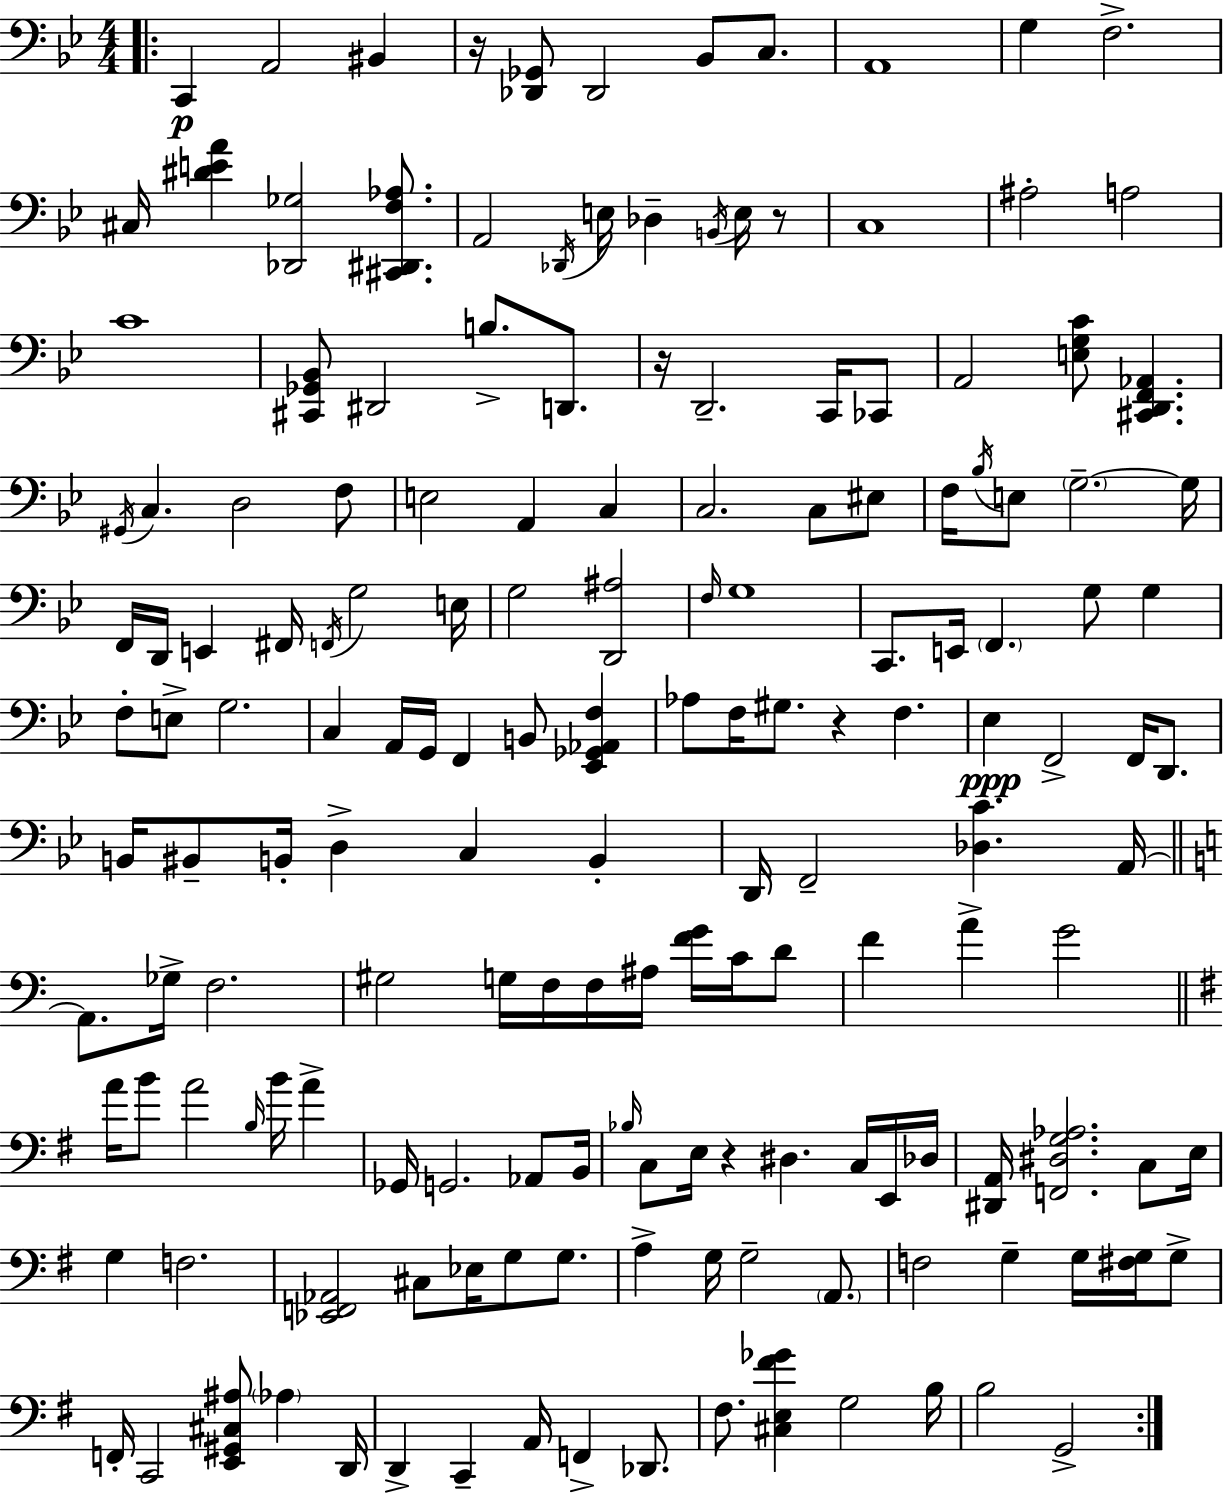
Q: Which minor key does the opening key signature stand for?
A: G minor